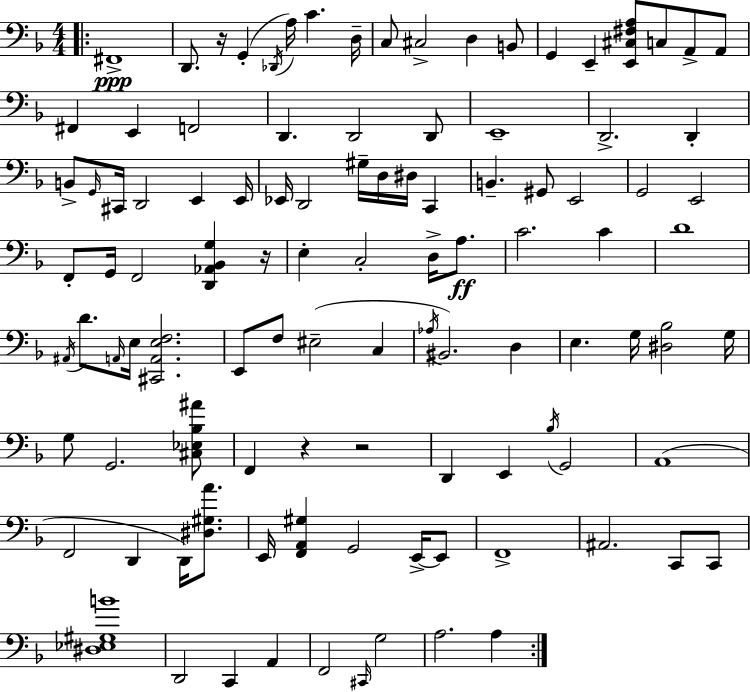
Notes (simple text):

F#2/w D2/e. R/s G2/q {Db2/s} A3/s C4/q. D3/s C3/e C#3/h D3/q B2/e G2/q E2/q [E2,C#3,F#3,A3]/e C3/e A2/e A2/e F#2/q E2/q F2/h D2/q. D2/h D2/e E2/w D2/h. D2/q B2/e {G2/s} C#2/s D2/h E2/q E2/s Eb2/s D2/h G#3/s D3/s D#3/s C2/q B2/q. G#2/e E2/h G2/h E2/h F2/e G2/s F2/h [D2,Ab2,Bb2,G3]/q R/s E3/q C3/h D3/s A3/e. C4/h. C4/q D4/w {A#2/s} D4/e. {A2/s} E3/s [C#2,A2,E3,F3]/h. E2/e F3/e E#3/h C3/q {Ab3/s} B#2/h. D3/q E3/q. G3/s [D#3,Bb3]/h G3/s G3/e G2/h. [C#3,Eb3,Bb3,A#4]/e F2/q R/q R/h D2/q E2/q {Bb3/s} G2/h A2/w F2/h D2/q D2/s [D#3,G#3,A4]/e. E2/s [F2,A2,G#3]/q G2/h E2/s E2/e F2/w A#2/h. C2/e C2/e [D#3,Eb3,G#3,B4]/w D2/h C2/q A2/q F2/h {C#2/s} G3/h A3/h. A3/q